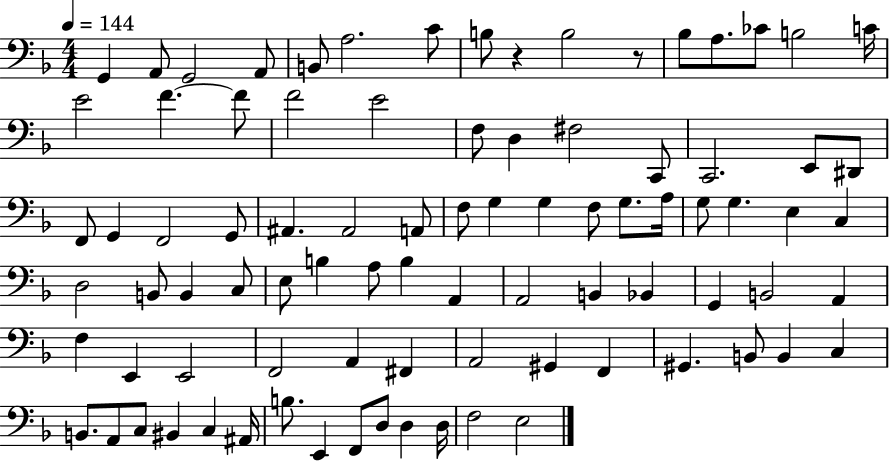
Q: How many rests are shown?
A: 2